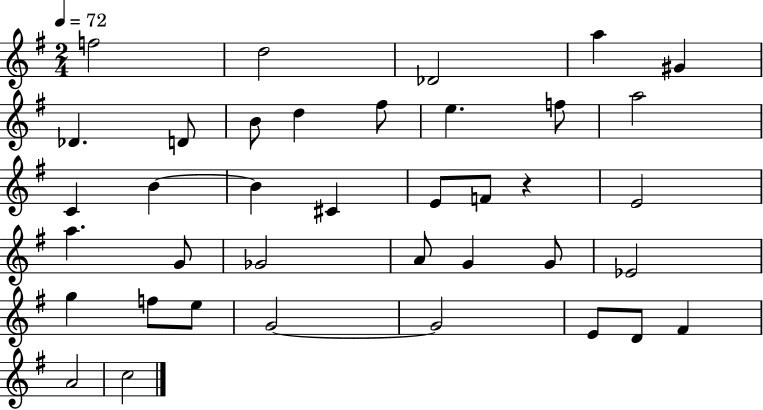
F5/h D5/h Db4/h A5/q G#4/q Db4/q. D4/e B4/e D5/q F#5/e E5/q. F5/e A5/h C4/q B4/q B4/q C#4/q E4/e F4/e R/q E4/h A5/q. G4/e Gb4/h A4/e G4/q G4/e Eb4/h G5/q F5/e E5/e G4/h G4/h E4/e D4/e F#4/q A4/h C5/h